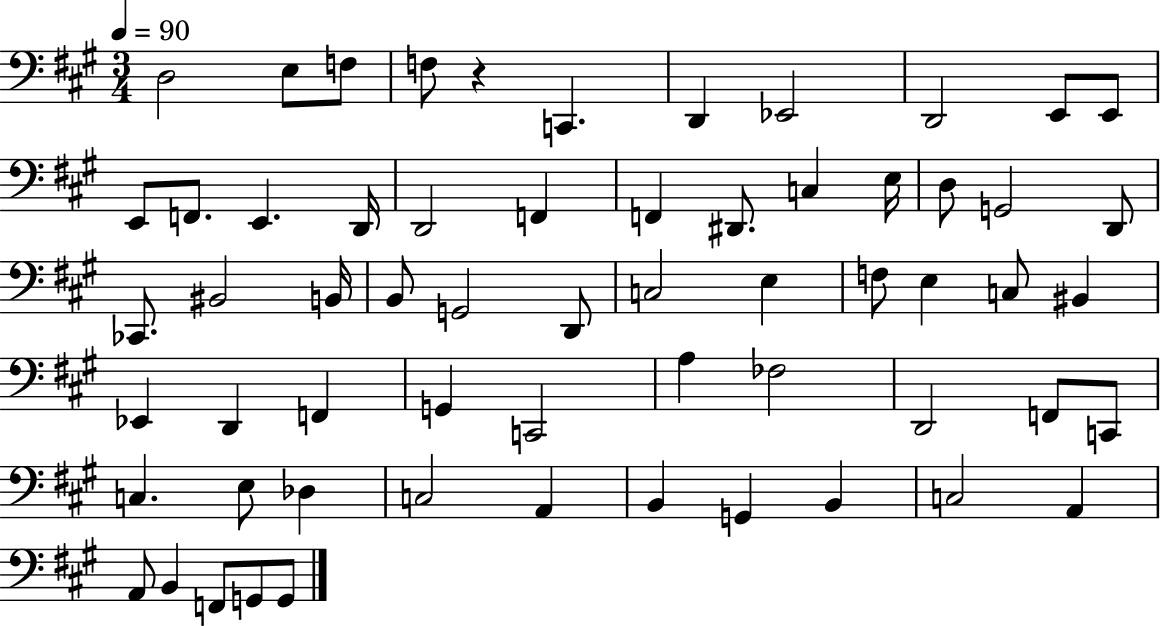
X:1
T:
M:3/4
L:1/8
Q:1/4=90
K:A clef=bass
D,4 E, =F, | =F, z2 =C,,3 | D,,2 _E,,4 | D,,4 E,, E,, |
E,, =F,,3/2 E,,3 D,,/2 | D,,4 =F,,2 | =F,,2 ^D,,3/2 =C,2 E,/2 | D, =G,,4 D,, |
_C,,3/2 ^B,,4 =B,,/2 | B,, =G,,4 D,, | =C,4 E,2 | =F, E,2 =C, ^B,,2 |
_E,,2 D,,2 =F,,2 | =G,,2 =C,,4 | A,2 _F,4 | D,,4 =F,, =C,, |
=C,3 E, _D,2 | =C,4 A,,2 | B,,2 =G,,2 B,,2 | =C,4 A,,2 |
A,, B,,2 =F,, =G,, =G,, |]